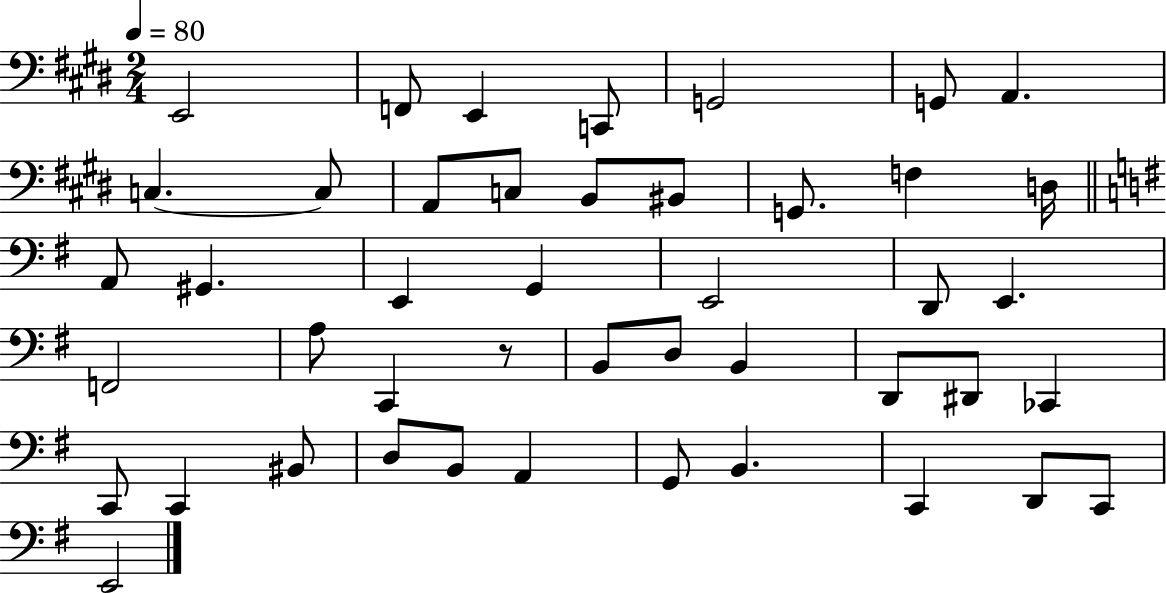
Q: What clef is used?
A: bass